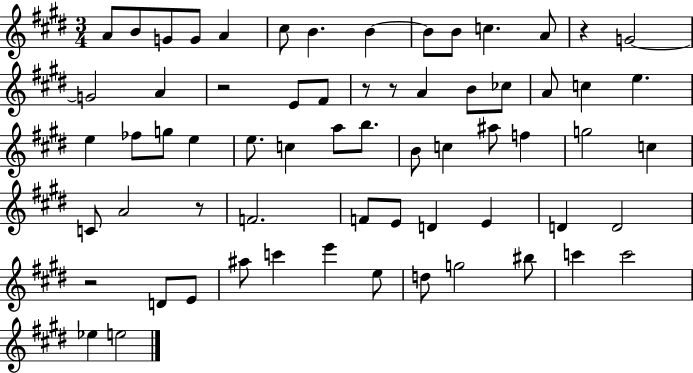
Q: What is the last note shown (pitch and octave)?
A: E5